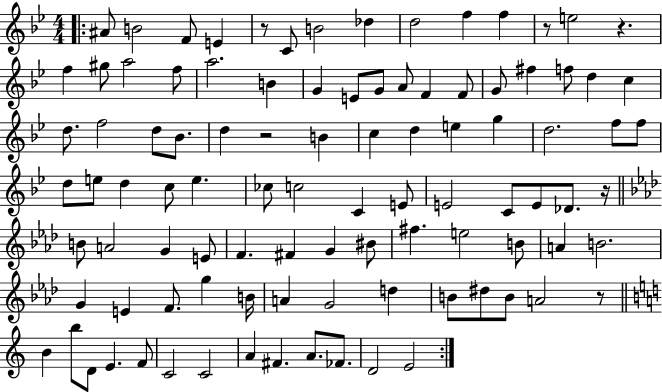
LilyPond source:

{
  \clef treble
  \numericTimeSignature
  \time 4/4
  \key bes \major
  \repeat volta 2 { \bar ".|:" ais'8 b'2 f'8 e'4 | r8 c'8 b'2 des''4 | d''2 f''4 f''4 | r8 e''2 r4. | \break f''4 gis''8 a''2 f''8 | a''2. b'4 | g'4 e'8 g'8 a'8 f'4 f'8 | g'8 fis''4 f''8 d''4 c''4 | \break d''8. f''2 d''8 bes'8. | d''4 r2 b'4 | c''4 d''4 e''4 g''4 | d''2. f''8 f''8 | \break d''8 e''8 d''4 c''8 e''4. | ces''8 c''2 c'4 e'8 | e'2 c'8 e'8 des'8. r16 | \bar "||" \break \key aes \major b'8 a'2 g'4 e'8 | f'4. fis'4 g'4 bis'8 | fis''4. e''2 b'8 | a'4 b'2. | \break g'4 e'4 f'8. g''4 b'16 | a'4 g'2 d''4 | b'8 dis''8 b'8 a'2 r8 | \bar "||" \break \key c \major b'4 b''8 d'8 e'4. f'8 | c'2 c'2 | a'4 fis'4. a'8. fes'8. | d'2 e'2 | \break }
}